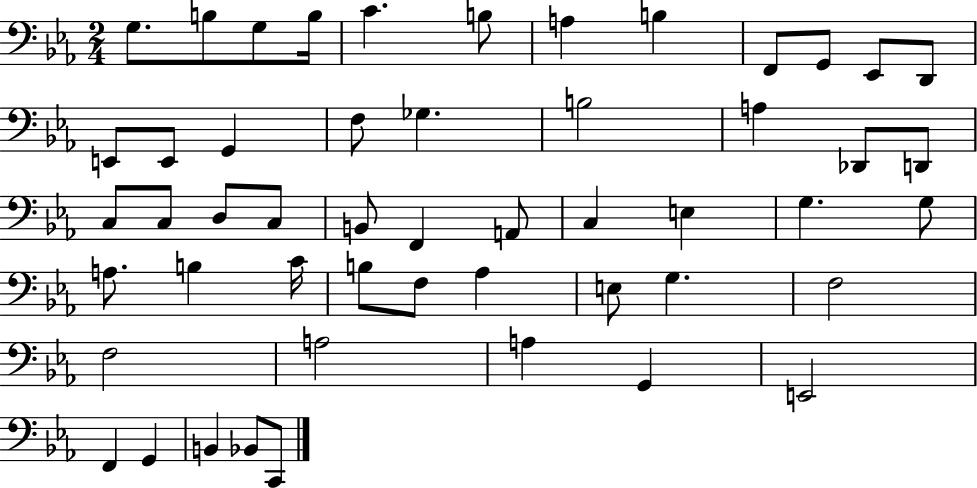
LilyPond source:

{
  \clef bass
  \numericTimeSignature
  \time 2/4
  \key ees \major
  g8. b8 g8 b16 | c'4. b8 | a4 b4 | f,8 g,8 ees,8 d,8 | \break e,8 e,8 g,4 | f8 ges4. | b2 | a4 des,8 d,8 | \break c8 c8 d8 c8 | b,8 f,4 a,8 | c4 e4 | g4. g8 | \break a8. b4 c'16 | b8 f8 aes4 | e8 g4. | f2 | \break f2 | a2 | a4 g,4 | e,2 | \break f,4 g,4 | b,4 bes,8 c,8 | \bar "|."
}